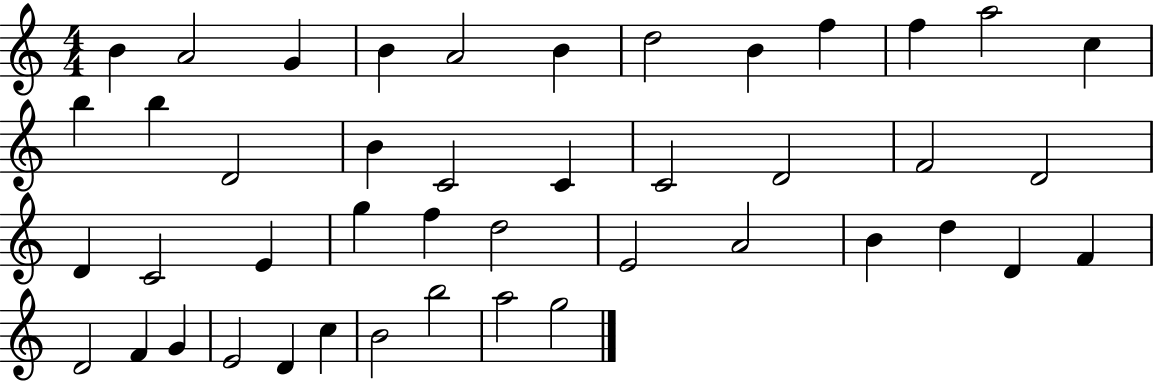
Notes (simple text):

B4/q A4/h G4/q B4/q A4/h B4/q D5/h B4/q F5/q F5/q A5/h C5/q B5/q B5/q D4/h B4/q C4/h C4/q C4/h D4/h F4/h D4/h D4/q C4/h E4/q G5/q F5/q D5/h E4/h A4/h B4/q D5/q D4/q F4/q D4/h F4/q G4/q E4/h D4/q C5/q B4/h B5/h A5/h G5/h